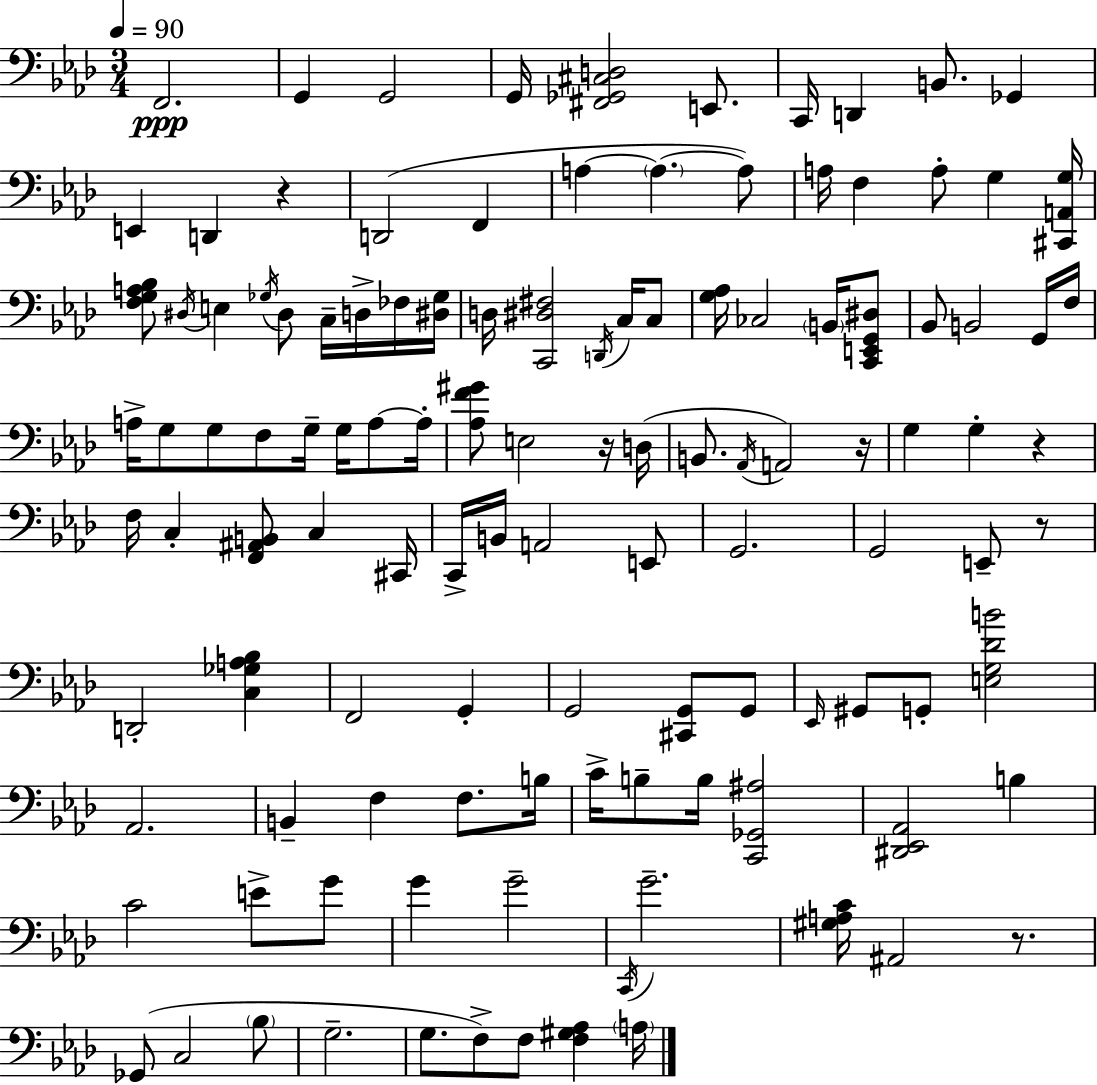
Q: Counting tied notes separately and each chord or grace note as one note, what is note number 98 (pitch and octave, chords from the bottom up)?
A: G4